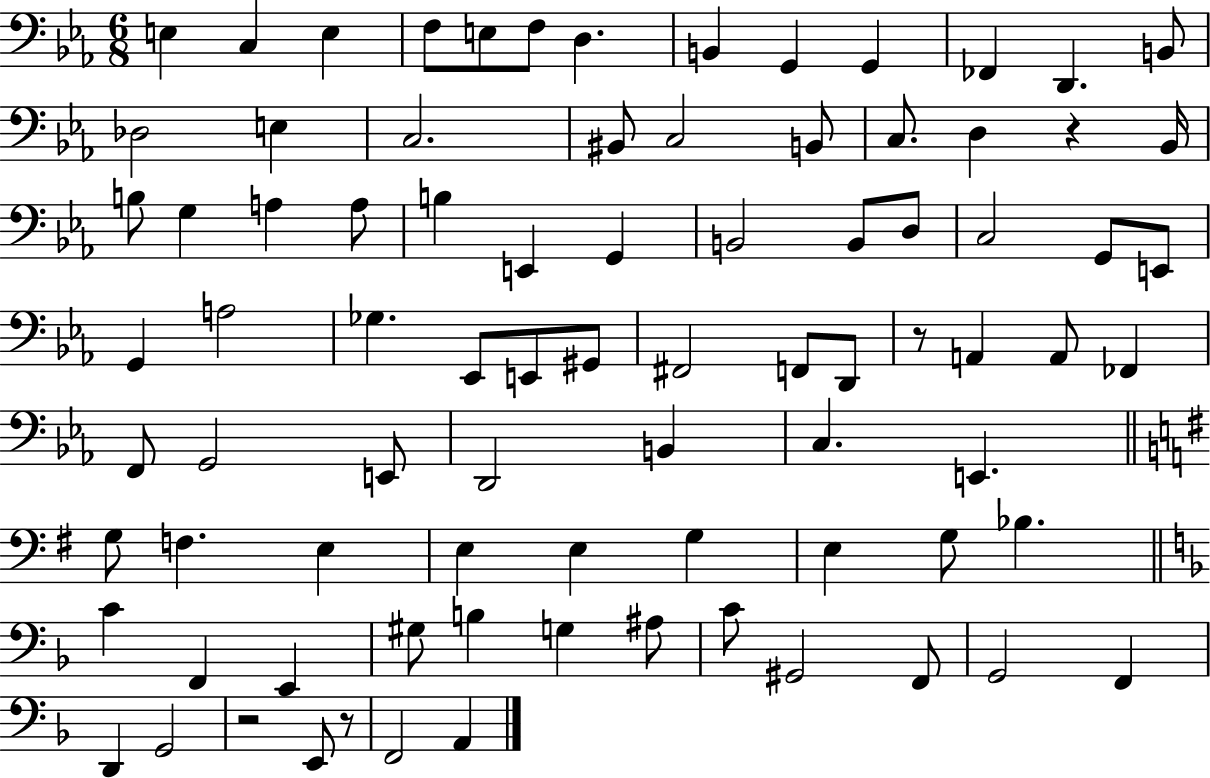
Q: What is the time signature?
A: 6/8